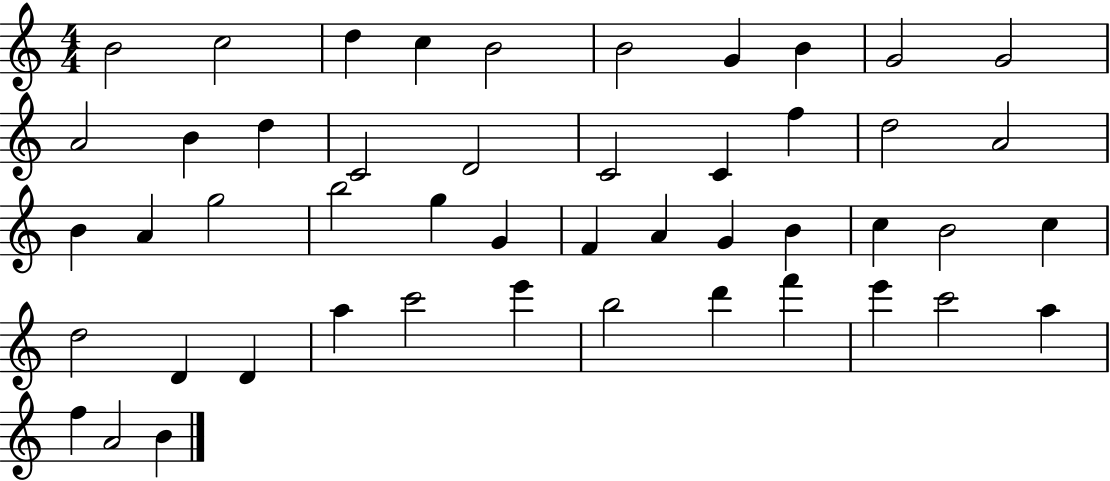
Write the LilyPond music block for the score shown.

{
  \clef treble
  \numericTimeSignature
  \time 4/4
  \key c \major
  b'2 c''2 | d''4 c''4 b'2 | b'2 g'4 b'4 | g'2 g'2 | \break a'2 b'4 d''4 | c'2 d'2 | c'2 c'4 f''4 | d''2 a'2 | \break b'4 a'4 g''2 | b''2 g''4 g'4 | f'4 a'4 g'4 b'4 | c''4 b'2 c''4 | \break d''2 d'4 d'4 | a''4 c'''2 e'''4 | b''2 d'''4 f'''4 | e'''4 c'''2 a''4 | \break f''4 a'2 b'4 | \bar "|."
}